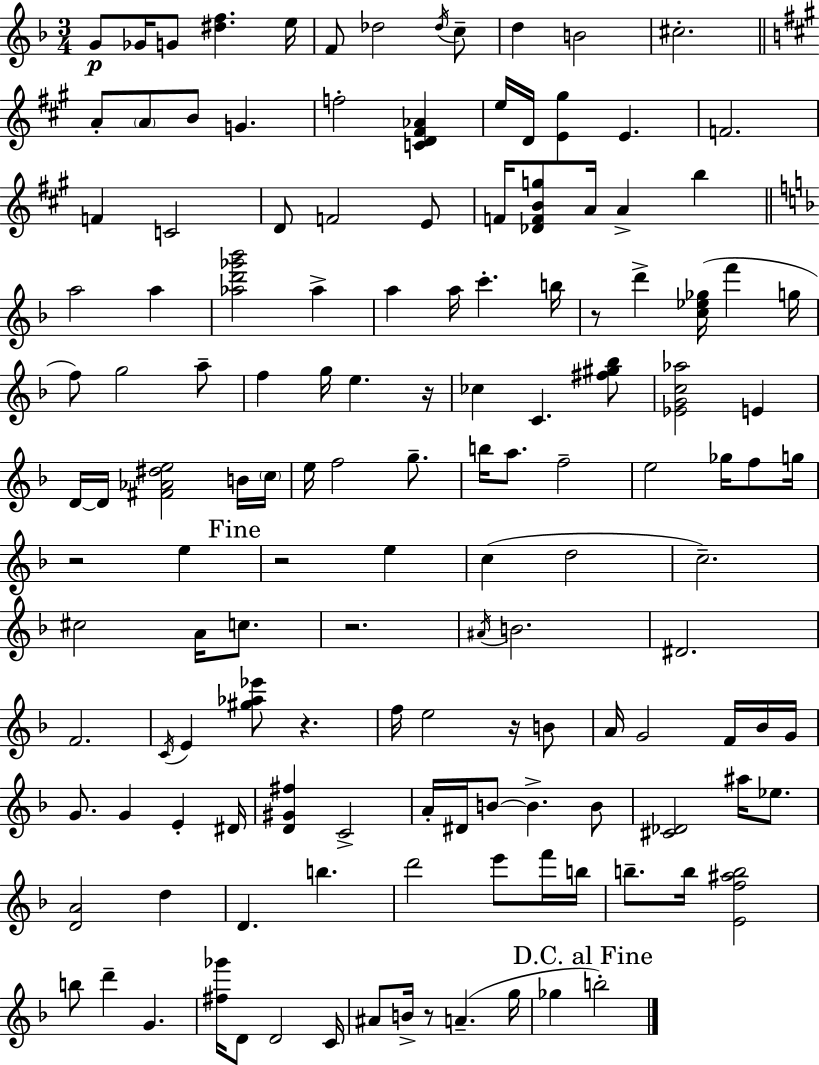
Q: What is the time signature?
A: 3/4